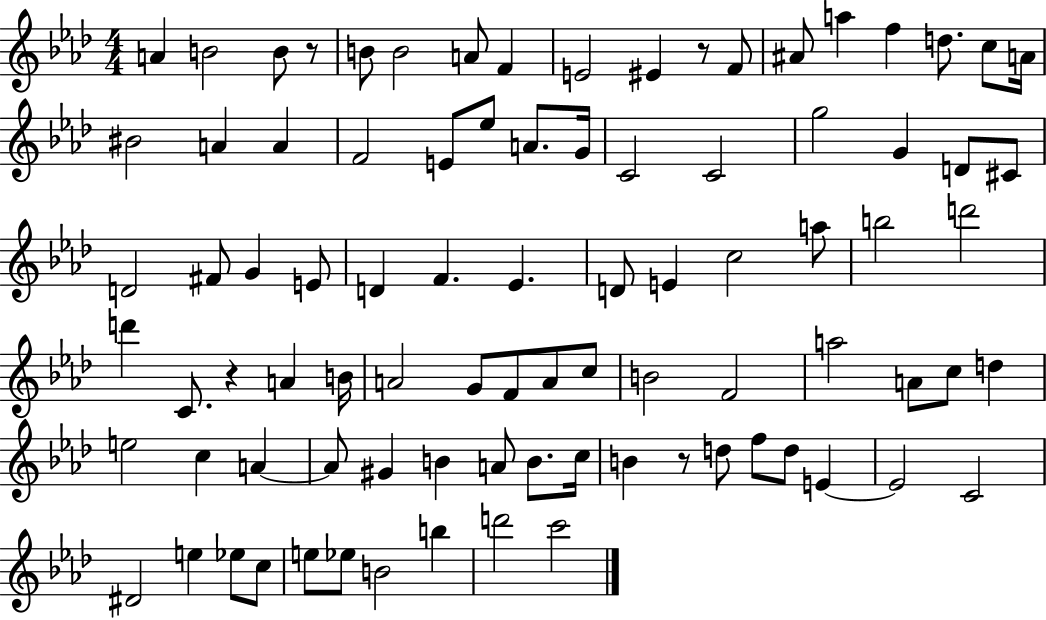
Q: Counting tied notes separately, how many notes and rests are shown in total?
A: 88